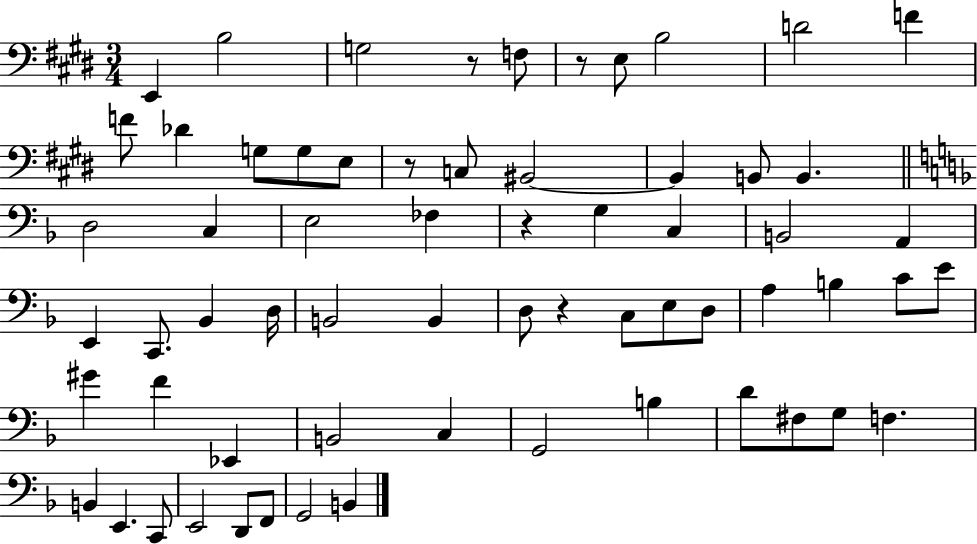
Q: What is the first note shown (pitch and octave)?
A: E2